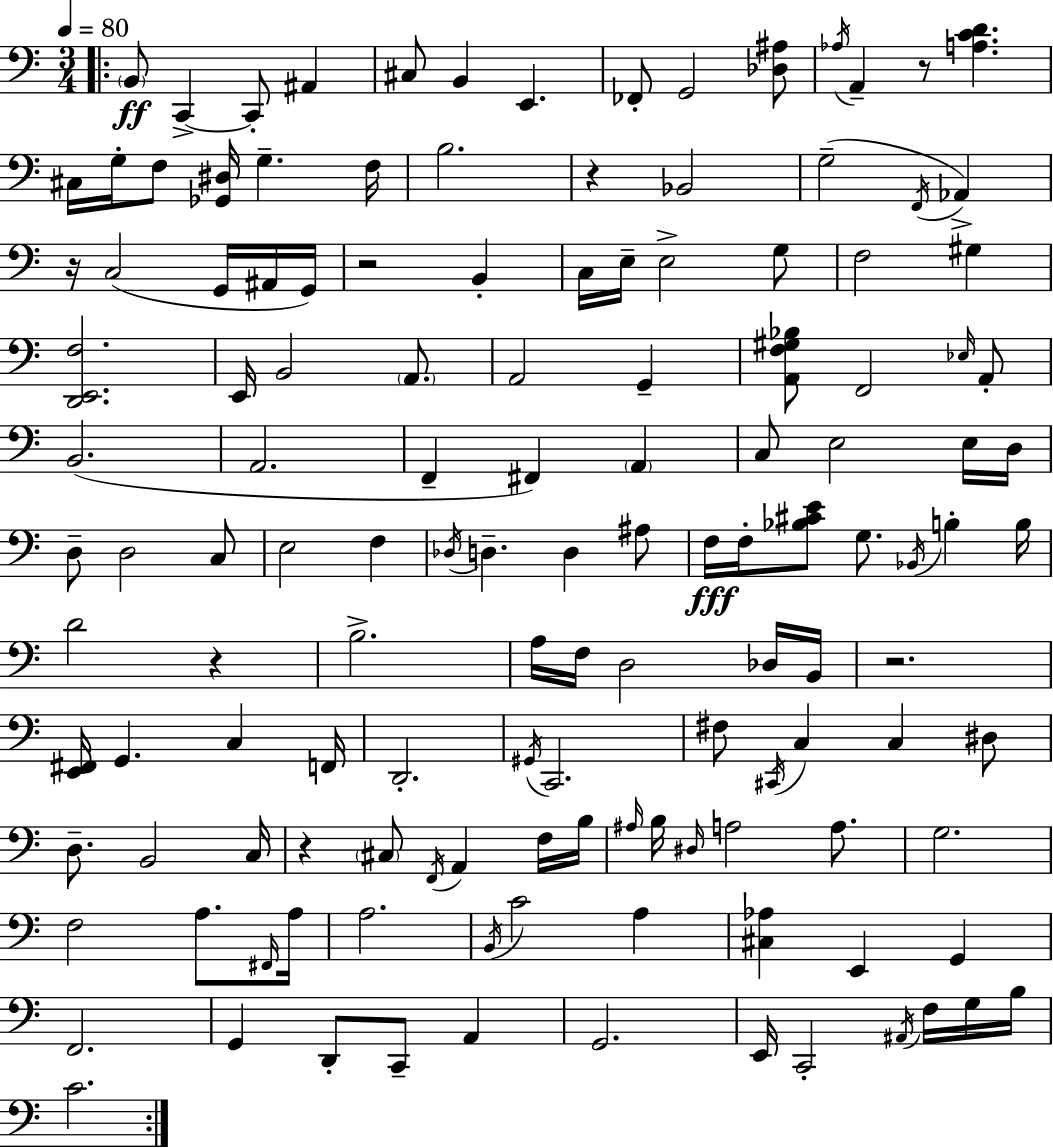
B2/e C2/q C2/e A#2/q C#3/e B2/q E2/q. Fb2/e G2/h [Db3,A#3]/e {Ab3/s} A2/q R/e [A3,C4,D4]/q. C#3/s G3/s F3/e [Gb2,D#3]/s G3/q. F3/s B3/h. R/q Bb2/h G3/h {F2/s} Ab2/q R/s C3/h G2/s A#2/s G2/s R/h B2/q C3/s E3/s E3/h G3/e F3/h G#3/q [D2,E2,F3]/h. E2/s B2/h A2/e. A2/h G2/q [A2,F3,G#3,Bb3]/e F2/h {Eb3/s} A2/e B2/h. A2/h. F2/q F#2/q A2/q C3/e E3/h E3/s D3/s D3/e D3/h C3/e E3/h F3/q {Db3/s} D3/q. D3/q A#3/e F3/s F3/s [Bb3,C#4,E4]/e G3/e. {Bb2/s} B3/q B3/s D4/h R/q B3/h. A3/s F3/s D3/h Db3/s B2/s R/h. [E2,F#2]/s G2/q. C3/q F2/s D2/h. {G#2/s} C2/h. F#3/e {C#2/s} C3/q C3/q D#3/e D3/e. B2/h C3/s R/q C#3/e {F2/s} A2/q F3/s B3/s {A#3/s} B3/s {D#3/s} A3/h A3/e. G3/h. F3/h A3/e. {F#2/s} A3/s A3/h. {B2/s} C4/h A3/q [C#3,Ab3]/q E2/q G2/q F2/h. G2/q D2/e C2/e A2/q G2/h. E2/s C2/h {A#2/s} F3/s G3/s B3/s C4/h.